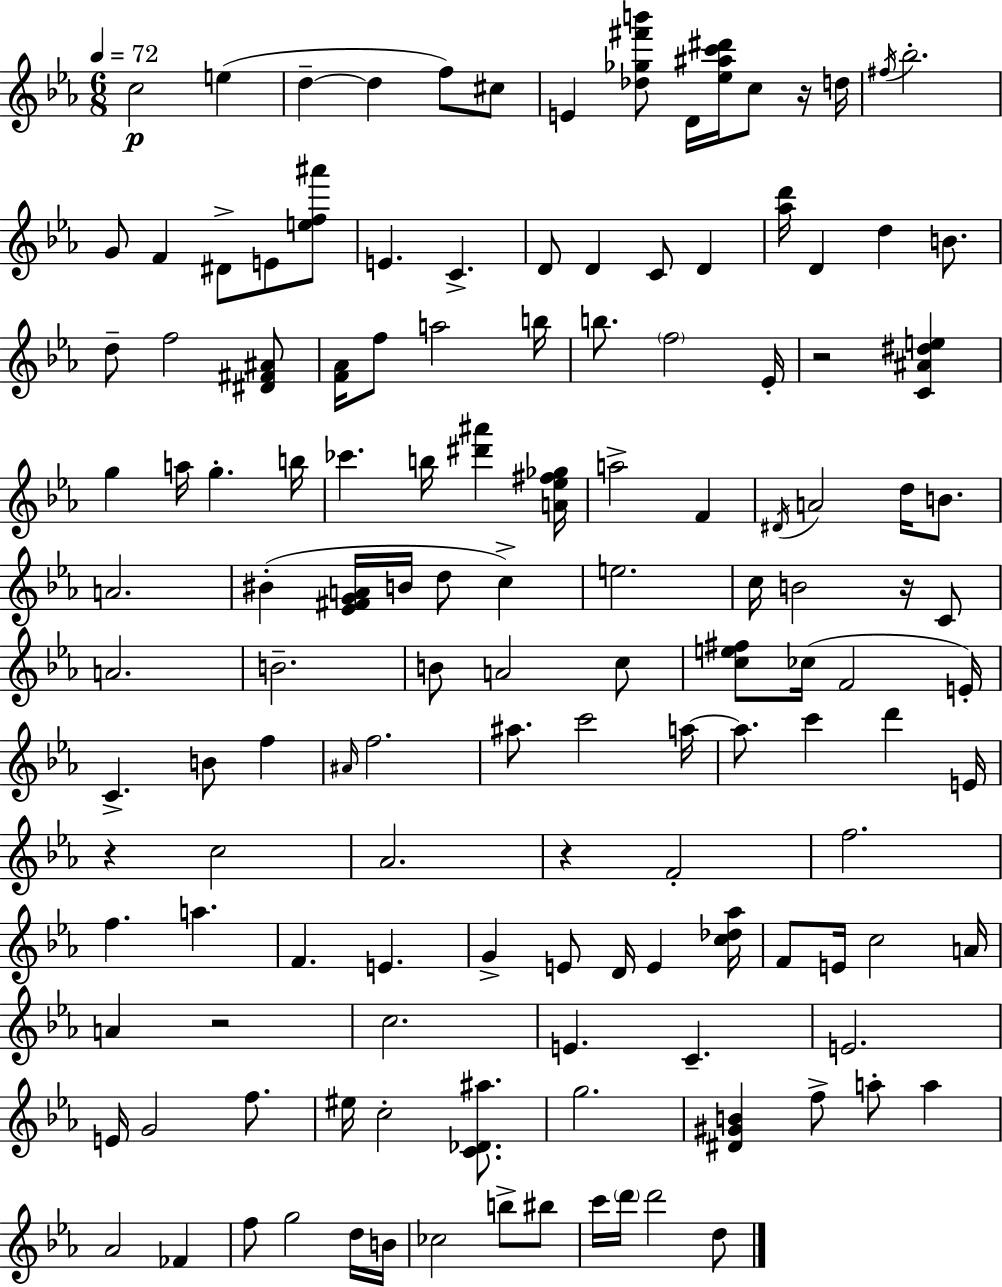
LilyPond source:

{
  \clef treble
  \numericTimeSignature
  \time 6/8
  \key c \minor
  \tempo 4 = 72
  c''2\p e''4( | d''4--~ d''4 f''8) cis''8 | e'4 <des'' ges'' fis''' b'''>8 d'16 <ees'' ais'' c''' dis'''>16 c''8 r16 d''16 | \acciaccatura { fis''16 } bes''2.-. | \break g'8 f'4 dis'8-> e'8 <e'' f'' ais'''>8 | e'4. c'4.-> | d'8 d'4 c'8 d'4 | <aes'' d'''>16 d'4 d''4 b'8. | \break d''8-- f''2 <dis' fis' ais'>8 | <f' aes'>16 f''8 a''2 b''16 | b''8. \parenthesize f''2 ees'16-. | r2 <c' ais' dis'' e''>4 | \break g''4 a''16 g''4.-. b''16 | ces'''4. b''16 <dis''' ais'''>4 <a' ees'' fis'' ges''>16 | a''2-> f'4 | \acciaccatura { dis'16 } a'2 d''16 b'8. | \break a'2. | bis'4-.( <ees' fis' g' a'>16 b'16 d''8 c''4->) | e''2. | c''16 b'2 r16 c'8 | \break a'2. | b'2.-- | b'8 a'2 c''8 | <c'' e'' fis''>8 ces''16( f'2 e'16-.) | \break c'4.-> b'8 f''4 | \grace { ais'16 } f''2. | ais''8. c'''2 a''16~ | a''8. c'''4 d'''4 e'16 | \break r4 c''2 | aes'2. | r4 f'2-. | f''2. | \break f''4. a''4. | f'4. e'4. | g'4-> e'8 d'16 e'4 <c'' des'' aes''>16 | f'8 e'16 c''2 a'16 | \break a'4 r2 | c''2. | e'4. c'4.-- | e'2. | \break e'16 g'2 f''8. | eis''16 c''2-. <c' des' ais''>8. | g''2. | <dis' gis' b'>4 f''8-> a''8-. a''4 | \break aes'2 fes'4 | f''8 g''2 d''16 b'16 | ces''2 b''8-> bis''8 | c'''16 \parenthesize d'''16 d'''2 d''8 | \break \bar "|."
}